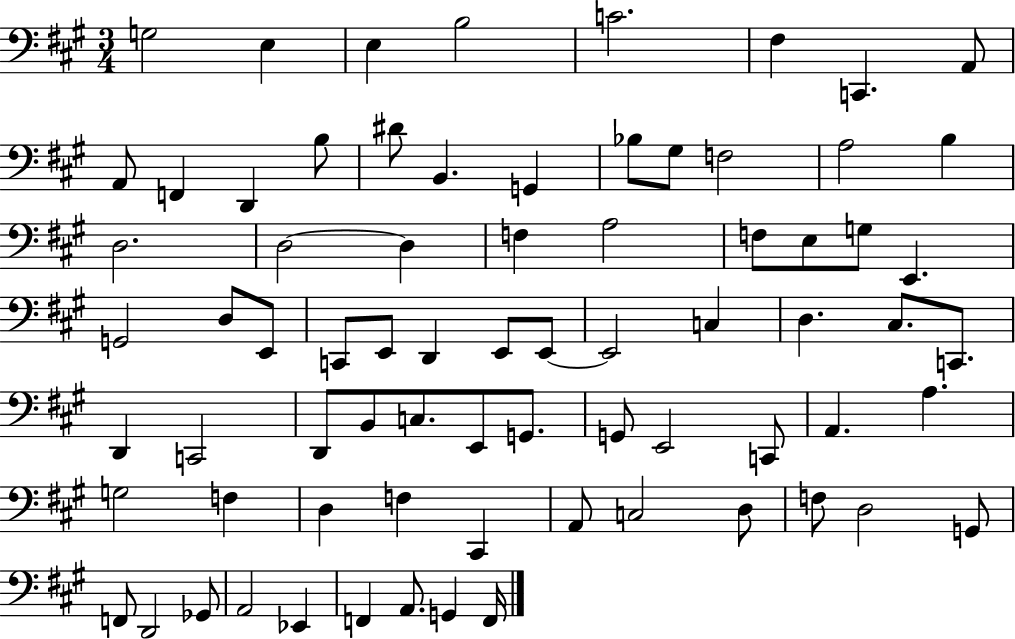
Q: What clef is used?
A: bass